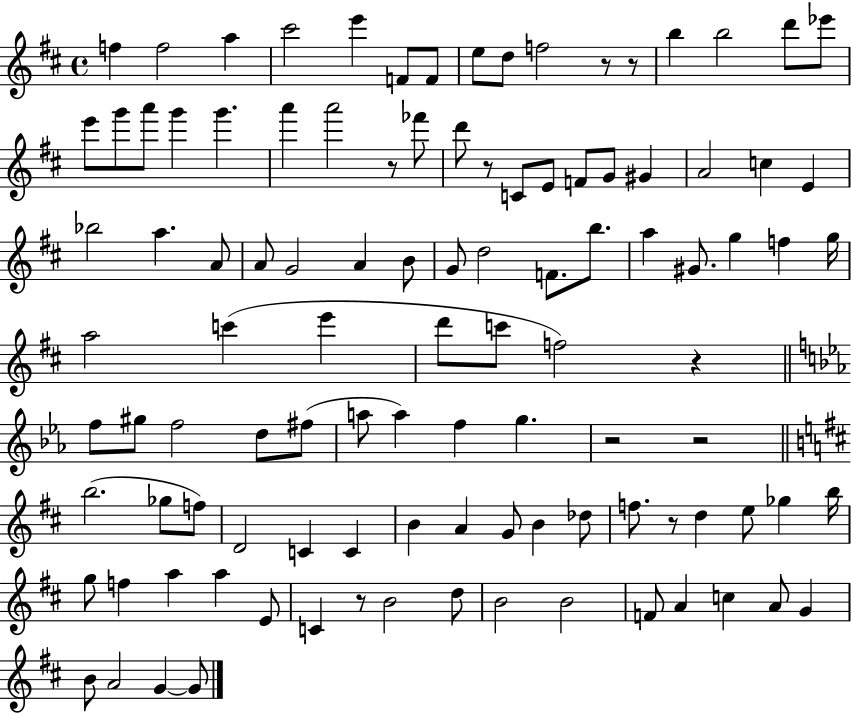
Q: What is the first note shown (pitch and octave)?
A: F5